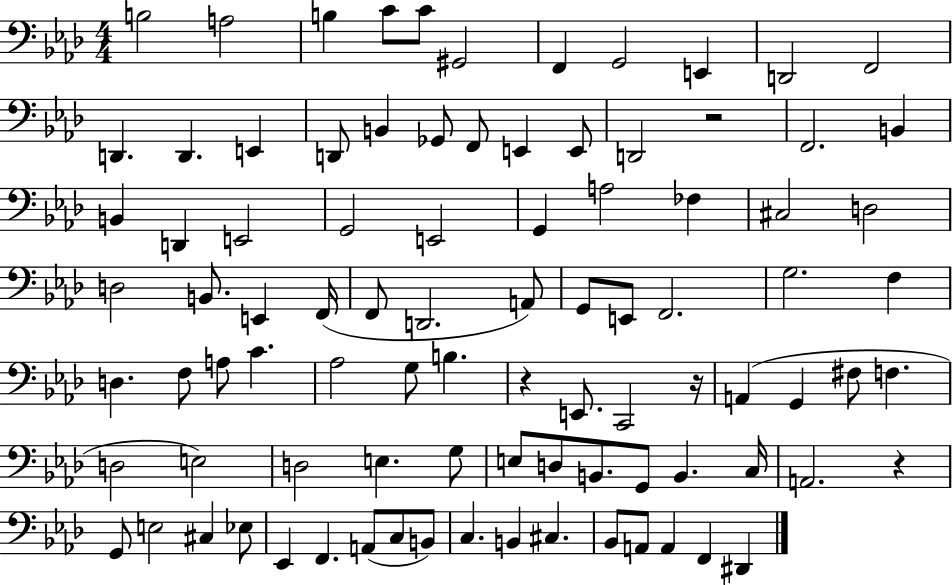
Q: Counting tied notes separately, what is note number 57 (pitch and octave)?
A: F#3